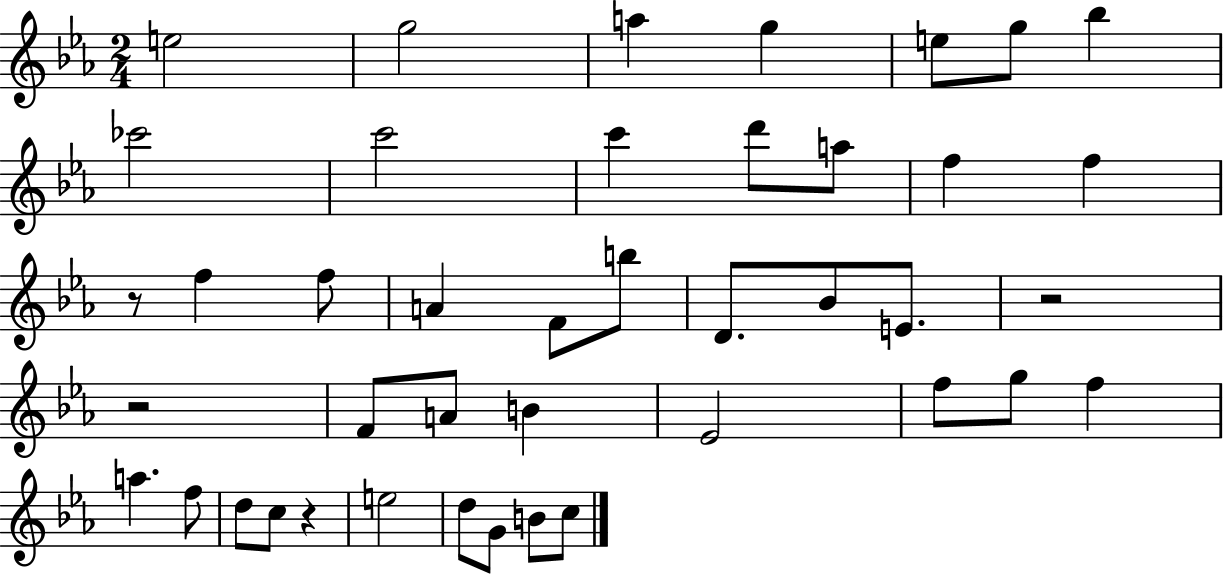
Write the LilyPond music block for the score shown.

{
  \clef treble
  \numericTimeSignature
  \time 2/4
  \key ees \major
  e''2 | g''2 | a''4 g''4 | e''8 g''8 bes''4 | \break ces'''2 | c'''2 | c'''4 d'''8 a''8 | f''4 f''4 | \break r8 f''4 f''8 | a'4 f'8 b''8 | d'8. bes'8 e'8. | r2 | \break r2 | f'8 a'8 b'4 | ees'2 | f''8 g''8 f''4 | \break a''4. f''8 | d''8 c''8 r4 | e''2 | d''8 g'8 b'8 c''8 | \break \bar "|."
}